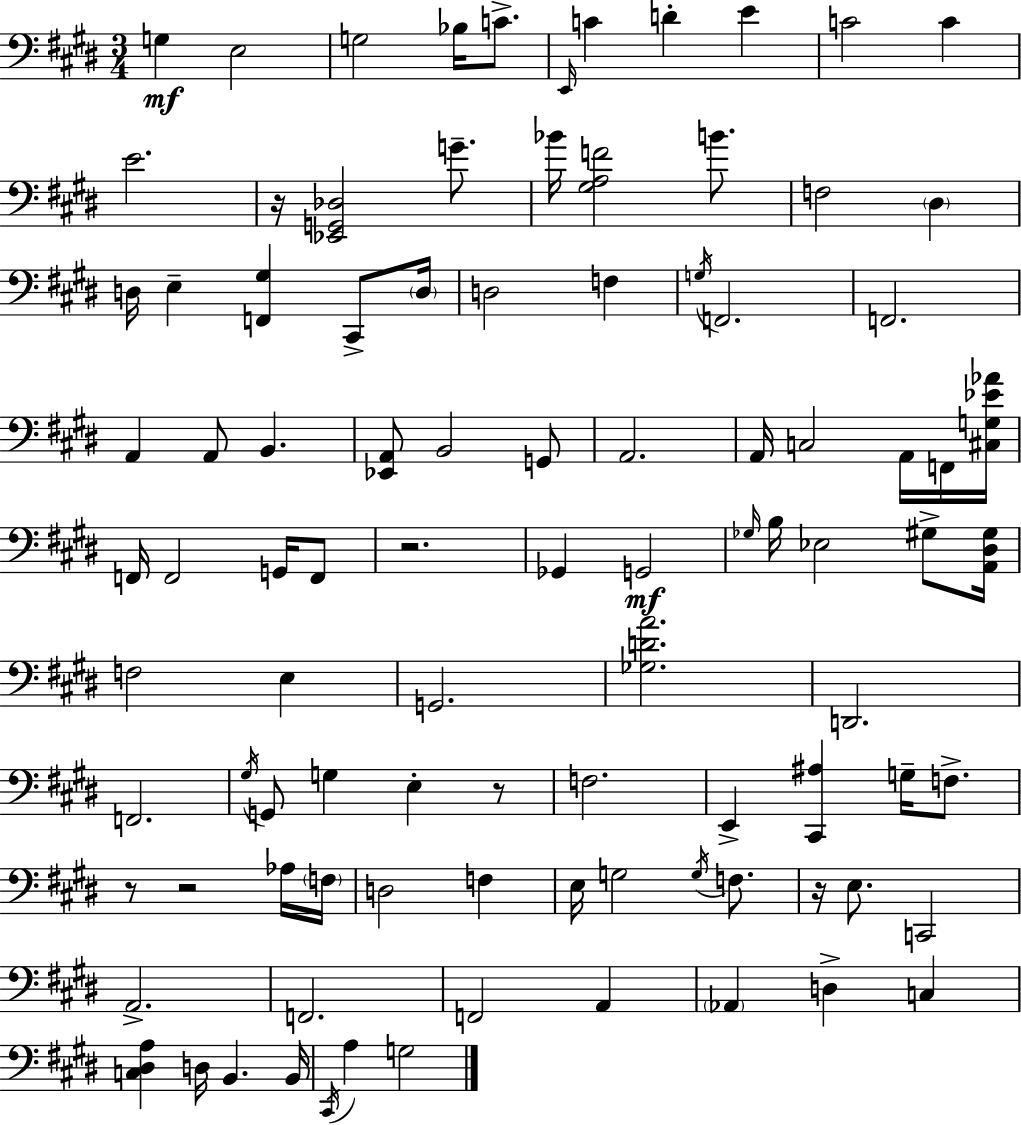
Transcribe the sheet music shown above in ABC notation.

X:1
T:
M:3/4
L:1/8
K:E clef=bass
!mf!=G,2 E,4 | =G,4 _B,/2 !accent!=C3/2 | {E,,/2} =C2 .=D2 E2 | =C4 =C2 |
E6 | z/2 [_E,,=G,,_D,]4 !tenuto!=G3/2 | _B/2 [G,A,=F]4 =B3/2 | =F,4 D,2 |
=D,/2 !tenuto!E,2 [=F,,G,]2 !accent!C,, =D,/2 | =D,4 =F,2 | {/=G,/2} =F,,6 | =F,,6 |
A,,2 A,, B,,3 | [_E,,A,,] B,,4 =G,, | A,,6 | A,,/2 =C,4 A,,/2 =F,,/2 [^C,=G,_E_A]/2 |
=F,,/2 =F,,4 =G,,/2 =F,, | z6 | _G,,2 !mf!=G,,4 | {_G,/2} B,/2 _E,4 !accent!^G, [A,,D,^G,]/2 |
=F,4 E,2 | =G,,6 | [_G,=DA]6 | =D,,6 |
=F,,6 | {/G,/2} =G,, =G,2 .E,2 z | =F,6 | !accent!E,,2 [C,,^A,]2 !tenuto!=G,/2 !accent!=F,3/2 |
z z4 _A,/2 =F,/2 | =D,4 =F,2 | E,/2 =G,4 {/=G,/2} =F,3/2 | z/2 E,3/2 =C,,4 |
!accent!A,,6 | =F,,6 | =F,,4 A,,2 | _A,,2 !accent!=D,2 =C,2 |
[=C,D,A,]2 =D,/2 B,,3 B,,/2 | {/C,,/2} A,2 =G,4 |]